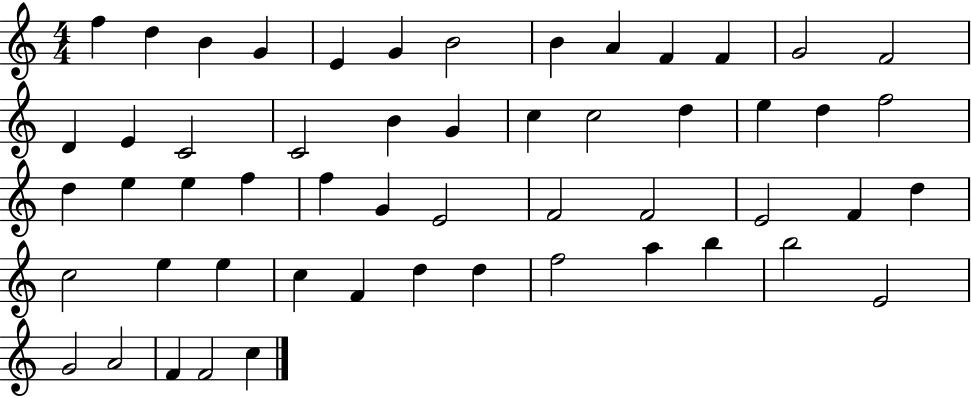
X:1
T:
M:4/4
L:1/8
K:C
f2 d2 B2 G2 | E2 G2 B4 | B2 A2 F2 F2 | G4 F4 |
D2 E2 C4 | C4 B2 G2 | c2 c4 d2 | e2 d2 f4 |
d2 e2 e2 f2 | f2 G2 E4 | F4 F4 | E4 F2 d2 |
c4 e2 e2 | c2 F2 d2 d2 | f4 a2 b2 | b4 E4 |
G4 A4 | F2 F4 c2 |]